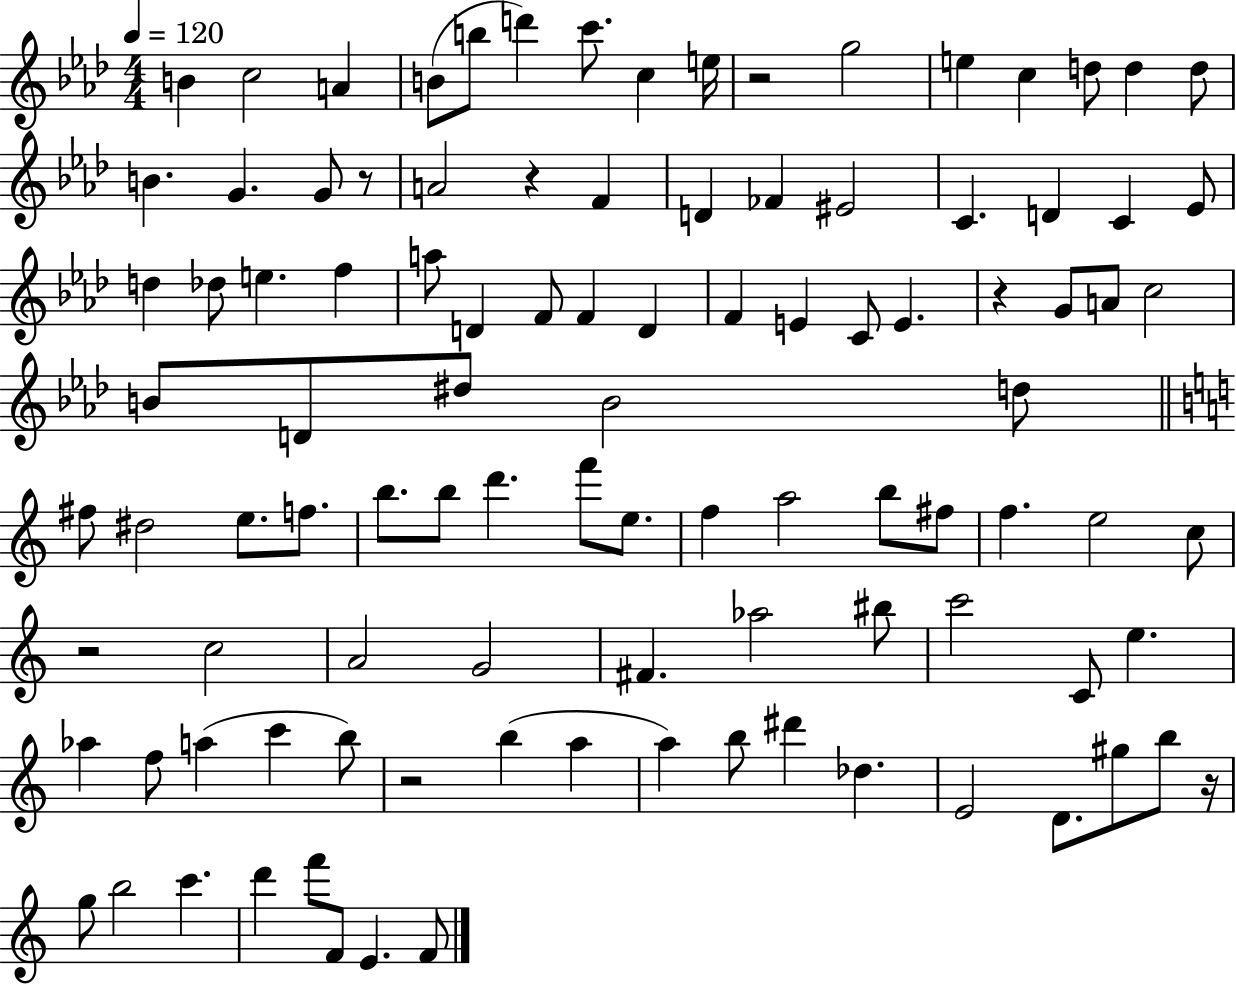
B4/q C5/h A4/q B4/e B5/e D6/q C6/e. C5/q E5/s R/h G5/h E5/q C5/q D5/e D5/q D5/e B4/q. G4/q. G4/e R/e A4/h R/q F4/q D4/q Fb4/q E#4/h C4/q. D4/q C4/q Eb4/e D5/q Db5/e E5/q. F5/q A5/e D4/q F4/e F4/q D4/q F4/q E4/q C4/e E4/q. R/q G4/e A4/e C5/h B4/e D4/e D#5/e B4/h D5/e F#5/e D#5/h E5/e. F5/e. B5/e. B5/e D6/q. F6/e E5/e. F5/q A5/h B5/e F#5/e F5/q. E5/h C5/e R/h C5/h A4/h G4/h F#4/q. Ab5/h B#5/e C6/h C4/e E5/q. Ab5/q F5/e A5/q C6/q B5/e R/h B5/q A5/q A5/q B5/e D#6/q Db5/q. E4/h D4/e. G#5/e B5/e R/s G5/e B5/h C6/q. D6/q F6/e F4/e E4/q. F4/e